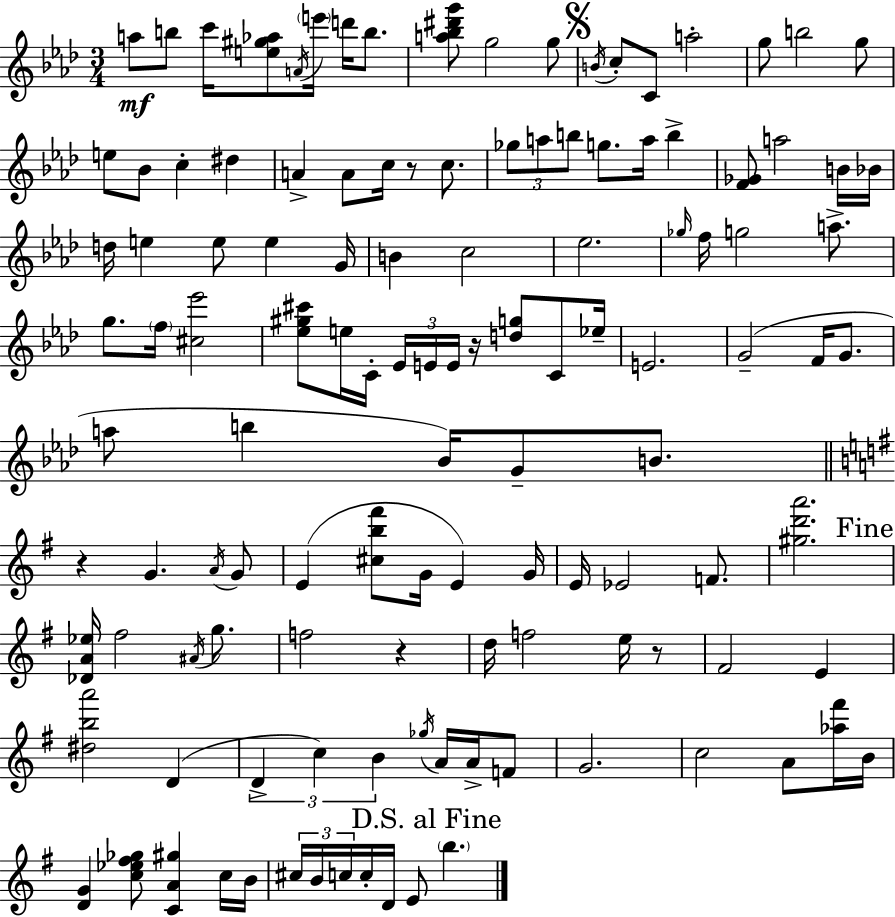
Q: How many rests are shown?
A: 5